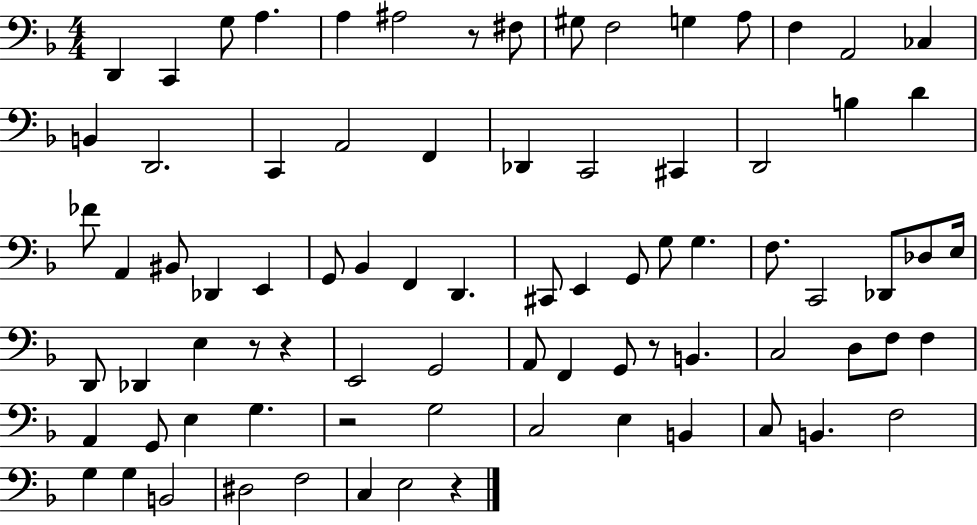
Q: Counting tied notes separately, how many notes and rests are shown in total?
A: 81